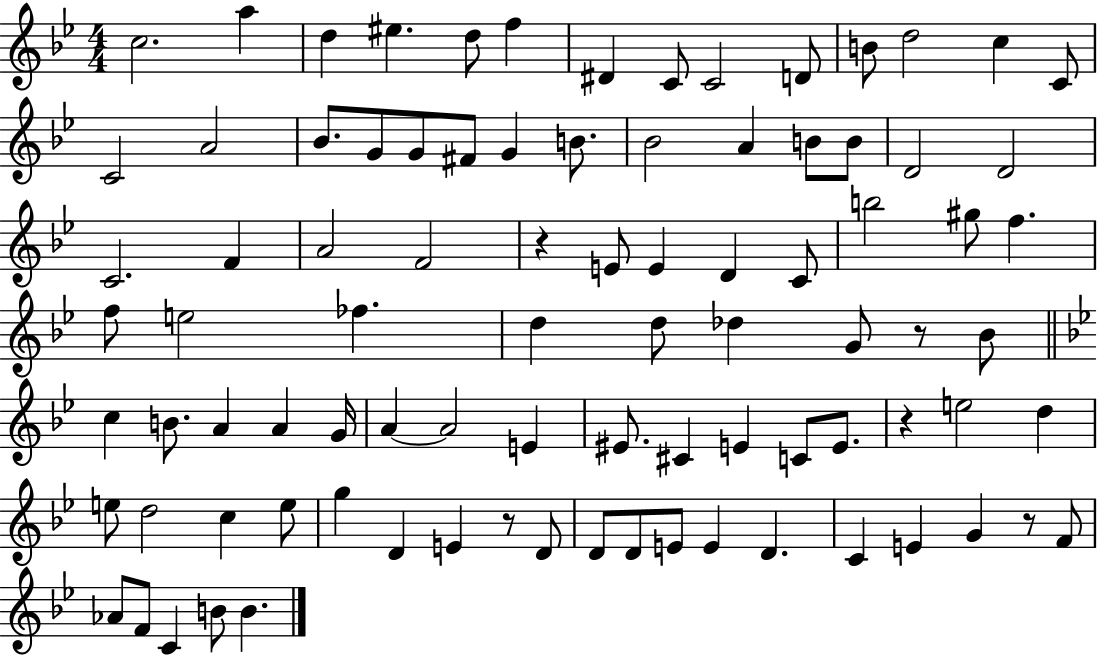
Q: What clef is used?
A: treble